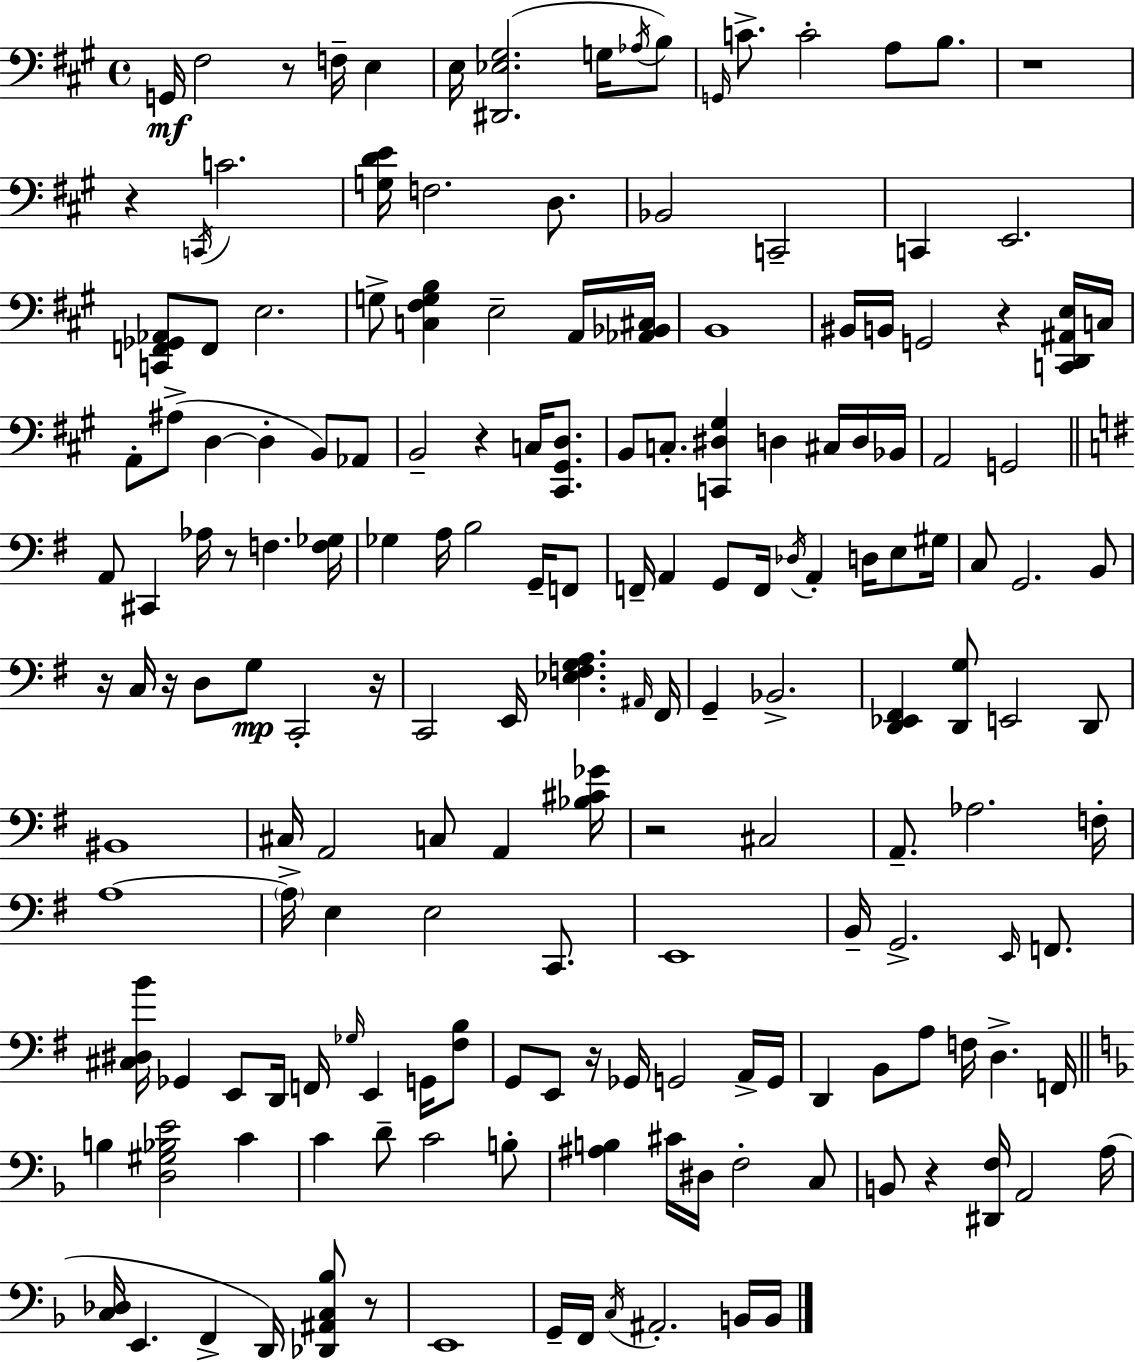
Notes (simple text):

G2/s F#3/h R/e F3/s E3/q E3/s [D#2,Eb3,G#3]/h. G3/s {Ab3/s} B3/e {G2/s} C4/e. C4/h A3/e B3/e. R/w R/q {C2/s} C4/h. [G3,D4,E4]/s F3/h. D3/e. Bb2/h C2/h C2/q E2/h. [C2,F2,Gb2,Ab2]/e F2/e E3/h. G3/e [C3,F#3,G3,B3]/q E3/h A2/s [Ab2,Bb2,C#3]/s B2/w B#2/s B2/s G2/h R/q [C2,D2,A#2,E3]/s C3/s A2/e A#3/e D3/q D3/q B2/e Ab2/e B2/h R/q C3/s [C#2,G#2,D3]/e. B2/e C3/e. [C2,D#3,G#3]/q D3/q C#3/s D3/s Bb2/s A2/h G2/h A2/e C#2/q Ab3/s R/e F3/q. [F3,Gb3]/s Gb3/q A3/s B3/h G2/s F2/e F2/s A2/q G2/e F2/s {Db3/s} A2/q D3/s E3/e G#3/s C3/e G2/h. B2/e R/s C3/s R/s D3/e G3/e C2/h R/s C2/h E2/s [Eb3,F3,G3,A3]/q. {A#2/s} F#2/s G2/q Bb2/h. [D2,Eb2,F#2]/q [D2,G3]/e E2/h D2/e B#2/w C#3/s A2/h C3/e A2/q [Bb3,C#4,Gb4]/s R/h C#3/h A2/e. Ab3/h. F3/s A3/w A3/s E3/q E3/h C2/e. E2/w B2/s G2/h. {E2/s} F2/e. [C#3,D#3,B4]/s Gb2/q E2/e D2/s F2/s {Gb3/s} E2/q G2/s [F#3,B3]/e G2/e E2/e R/s Gb2/s G2/h A2/s G2/s D2/q B2/e A3/e F3/s D3/q. F2/s B3/q [D3,G#3,Bb3,E4]/h C4/q C4/q D4/e C4/h B3/e [A#3,B3]/q C#4/s D#3/s F3/h C3/e B2/e R/q [D#2,F3]/s A2/h A3/s [C3,Db3]/s E2/q. F2/q D2/s [Db2,A#2,C3,Bb3]/e R/e E2/w G2/s F2/s {C3/s} A#2/h. B2/s B2/s